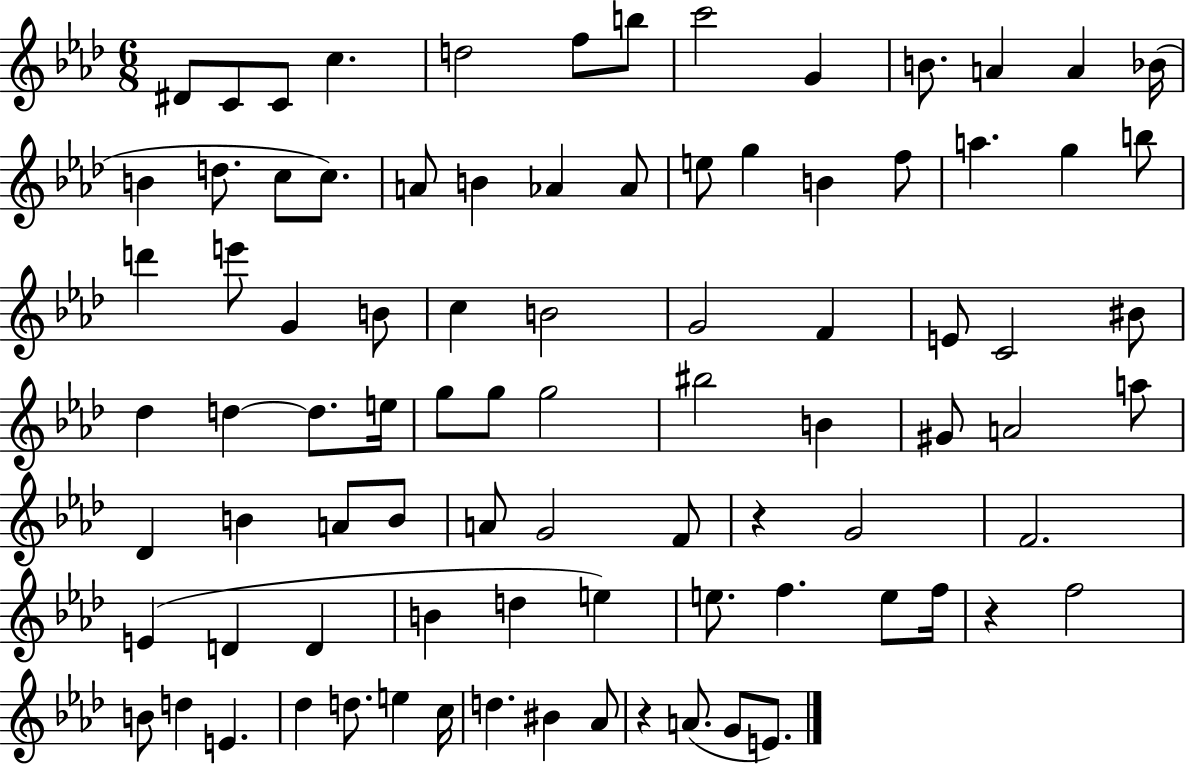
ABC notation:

X:1
T:
M:6/8
L:1/8
K:Ab
^D C C c3 | =d4 f =b | c'4 G2 | =B3/2 =A2 =A2 (_B/2 |
=B2 =d3/2 c c3/2) | =A =B2 _A2 _A | =e g2 =B2 f | =a3 g2 =b |
=d'2 =e' G2 =B | c2 =B4 | G4 F2 | =E C4 ^B |
d2 =d2- =d3/2 =e/2 | g g g4 | ^b4 =B2 | ^G =A4 =a |
D2 =B2 =A =B | =A G4 F | z2 G4 | F6 |
(=E2 =D2 =D2 | =B2 =d2 =e2) | =e3/2 f3 =e f/2 | z2 f4 |
=B =d2 =E3 | d2 =d3/2 =e2 c/2 | =d3 ^B2 A | z2 (=A3/2 G =E3/2) |]